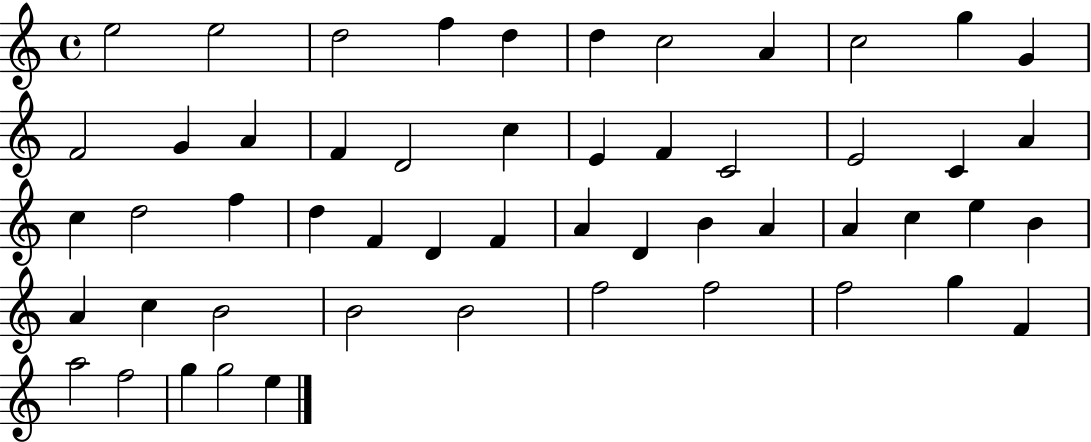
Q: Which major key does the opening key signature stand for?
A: C major